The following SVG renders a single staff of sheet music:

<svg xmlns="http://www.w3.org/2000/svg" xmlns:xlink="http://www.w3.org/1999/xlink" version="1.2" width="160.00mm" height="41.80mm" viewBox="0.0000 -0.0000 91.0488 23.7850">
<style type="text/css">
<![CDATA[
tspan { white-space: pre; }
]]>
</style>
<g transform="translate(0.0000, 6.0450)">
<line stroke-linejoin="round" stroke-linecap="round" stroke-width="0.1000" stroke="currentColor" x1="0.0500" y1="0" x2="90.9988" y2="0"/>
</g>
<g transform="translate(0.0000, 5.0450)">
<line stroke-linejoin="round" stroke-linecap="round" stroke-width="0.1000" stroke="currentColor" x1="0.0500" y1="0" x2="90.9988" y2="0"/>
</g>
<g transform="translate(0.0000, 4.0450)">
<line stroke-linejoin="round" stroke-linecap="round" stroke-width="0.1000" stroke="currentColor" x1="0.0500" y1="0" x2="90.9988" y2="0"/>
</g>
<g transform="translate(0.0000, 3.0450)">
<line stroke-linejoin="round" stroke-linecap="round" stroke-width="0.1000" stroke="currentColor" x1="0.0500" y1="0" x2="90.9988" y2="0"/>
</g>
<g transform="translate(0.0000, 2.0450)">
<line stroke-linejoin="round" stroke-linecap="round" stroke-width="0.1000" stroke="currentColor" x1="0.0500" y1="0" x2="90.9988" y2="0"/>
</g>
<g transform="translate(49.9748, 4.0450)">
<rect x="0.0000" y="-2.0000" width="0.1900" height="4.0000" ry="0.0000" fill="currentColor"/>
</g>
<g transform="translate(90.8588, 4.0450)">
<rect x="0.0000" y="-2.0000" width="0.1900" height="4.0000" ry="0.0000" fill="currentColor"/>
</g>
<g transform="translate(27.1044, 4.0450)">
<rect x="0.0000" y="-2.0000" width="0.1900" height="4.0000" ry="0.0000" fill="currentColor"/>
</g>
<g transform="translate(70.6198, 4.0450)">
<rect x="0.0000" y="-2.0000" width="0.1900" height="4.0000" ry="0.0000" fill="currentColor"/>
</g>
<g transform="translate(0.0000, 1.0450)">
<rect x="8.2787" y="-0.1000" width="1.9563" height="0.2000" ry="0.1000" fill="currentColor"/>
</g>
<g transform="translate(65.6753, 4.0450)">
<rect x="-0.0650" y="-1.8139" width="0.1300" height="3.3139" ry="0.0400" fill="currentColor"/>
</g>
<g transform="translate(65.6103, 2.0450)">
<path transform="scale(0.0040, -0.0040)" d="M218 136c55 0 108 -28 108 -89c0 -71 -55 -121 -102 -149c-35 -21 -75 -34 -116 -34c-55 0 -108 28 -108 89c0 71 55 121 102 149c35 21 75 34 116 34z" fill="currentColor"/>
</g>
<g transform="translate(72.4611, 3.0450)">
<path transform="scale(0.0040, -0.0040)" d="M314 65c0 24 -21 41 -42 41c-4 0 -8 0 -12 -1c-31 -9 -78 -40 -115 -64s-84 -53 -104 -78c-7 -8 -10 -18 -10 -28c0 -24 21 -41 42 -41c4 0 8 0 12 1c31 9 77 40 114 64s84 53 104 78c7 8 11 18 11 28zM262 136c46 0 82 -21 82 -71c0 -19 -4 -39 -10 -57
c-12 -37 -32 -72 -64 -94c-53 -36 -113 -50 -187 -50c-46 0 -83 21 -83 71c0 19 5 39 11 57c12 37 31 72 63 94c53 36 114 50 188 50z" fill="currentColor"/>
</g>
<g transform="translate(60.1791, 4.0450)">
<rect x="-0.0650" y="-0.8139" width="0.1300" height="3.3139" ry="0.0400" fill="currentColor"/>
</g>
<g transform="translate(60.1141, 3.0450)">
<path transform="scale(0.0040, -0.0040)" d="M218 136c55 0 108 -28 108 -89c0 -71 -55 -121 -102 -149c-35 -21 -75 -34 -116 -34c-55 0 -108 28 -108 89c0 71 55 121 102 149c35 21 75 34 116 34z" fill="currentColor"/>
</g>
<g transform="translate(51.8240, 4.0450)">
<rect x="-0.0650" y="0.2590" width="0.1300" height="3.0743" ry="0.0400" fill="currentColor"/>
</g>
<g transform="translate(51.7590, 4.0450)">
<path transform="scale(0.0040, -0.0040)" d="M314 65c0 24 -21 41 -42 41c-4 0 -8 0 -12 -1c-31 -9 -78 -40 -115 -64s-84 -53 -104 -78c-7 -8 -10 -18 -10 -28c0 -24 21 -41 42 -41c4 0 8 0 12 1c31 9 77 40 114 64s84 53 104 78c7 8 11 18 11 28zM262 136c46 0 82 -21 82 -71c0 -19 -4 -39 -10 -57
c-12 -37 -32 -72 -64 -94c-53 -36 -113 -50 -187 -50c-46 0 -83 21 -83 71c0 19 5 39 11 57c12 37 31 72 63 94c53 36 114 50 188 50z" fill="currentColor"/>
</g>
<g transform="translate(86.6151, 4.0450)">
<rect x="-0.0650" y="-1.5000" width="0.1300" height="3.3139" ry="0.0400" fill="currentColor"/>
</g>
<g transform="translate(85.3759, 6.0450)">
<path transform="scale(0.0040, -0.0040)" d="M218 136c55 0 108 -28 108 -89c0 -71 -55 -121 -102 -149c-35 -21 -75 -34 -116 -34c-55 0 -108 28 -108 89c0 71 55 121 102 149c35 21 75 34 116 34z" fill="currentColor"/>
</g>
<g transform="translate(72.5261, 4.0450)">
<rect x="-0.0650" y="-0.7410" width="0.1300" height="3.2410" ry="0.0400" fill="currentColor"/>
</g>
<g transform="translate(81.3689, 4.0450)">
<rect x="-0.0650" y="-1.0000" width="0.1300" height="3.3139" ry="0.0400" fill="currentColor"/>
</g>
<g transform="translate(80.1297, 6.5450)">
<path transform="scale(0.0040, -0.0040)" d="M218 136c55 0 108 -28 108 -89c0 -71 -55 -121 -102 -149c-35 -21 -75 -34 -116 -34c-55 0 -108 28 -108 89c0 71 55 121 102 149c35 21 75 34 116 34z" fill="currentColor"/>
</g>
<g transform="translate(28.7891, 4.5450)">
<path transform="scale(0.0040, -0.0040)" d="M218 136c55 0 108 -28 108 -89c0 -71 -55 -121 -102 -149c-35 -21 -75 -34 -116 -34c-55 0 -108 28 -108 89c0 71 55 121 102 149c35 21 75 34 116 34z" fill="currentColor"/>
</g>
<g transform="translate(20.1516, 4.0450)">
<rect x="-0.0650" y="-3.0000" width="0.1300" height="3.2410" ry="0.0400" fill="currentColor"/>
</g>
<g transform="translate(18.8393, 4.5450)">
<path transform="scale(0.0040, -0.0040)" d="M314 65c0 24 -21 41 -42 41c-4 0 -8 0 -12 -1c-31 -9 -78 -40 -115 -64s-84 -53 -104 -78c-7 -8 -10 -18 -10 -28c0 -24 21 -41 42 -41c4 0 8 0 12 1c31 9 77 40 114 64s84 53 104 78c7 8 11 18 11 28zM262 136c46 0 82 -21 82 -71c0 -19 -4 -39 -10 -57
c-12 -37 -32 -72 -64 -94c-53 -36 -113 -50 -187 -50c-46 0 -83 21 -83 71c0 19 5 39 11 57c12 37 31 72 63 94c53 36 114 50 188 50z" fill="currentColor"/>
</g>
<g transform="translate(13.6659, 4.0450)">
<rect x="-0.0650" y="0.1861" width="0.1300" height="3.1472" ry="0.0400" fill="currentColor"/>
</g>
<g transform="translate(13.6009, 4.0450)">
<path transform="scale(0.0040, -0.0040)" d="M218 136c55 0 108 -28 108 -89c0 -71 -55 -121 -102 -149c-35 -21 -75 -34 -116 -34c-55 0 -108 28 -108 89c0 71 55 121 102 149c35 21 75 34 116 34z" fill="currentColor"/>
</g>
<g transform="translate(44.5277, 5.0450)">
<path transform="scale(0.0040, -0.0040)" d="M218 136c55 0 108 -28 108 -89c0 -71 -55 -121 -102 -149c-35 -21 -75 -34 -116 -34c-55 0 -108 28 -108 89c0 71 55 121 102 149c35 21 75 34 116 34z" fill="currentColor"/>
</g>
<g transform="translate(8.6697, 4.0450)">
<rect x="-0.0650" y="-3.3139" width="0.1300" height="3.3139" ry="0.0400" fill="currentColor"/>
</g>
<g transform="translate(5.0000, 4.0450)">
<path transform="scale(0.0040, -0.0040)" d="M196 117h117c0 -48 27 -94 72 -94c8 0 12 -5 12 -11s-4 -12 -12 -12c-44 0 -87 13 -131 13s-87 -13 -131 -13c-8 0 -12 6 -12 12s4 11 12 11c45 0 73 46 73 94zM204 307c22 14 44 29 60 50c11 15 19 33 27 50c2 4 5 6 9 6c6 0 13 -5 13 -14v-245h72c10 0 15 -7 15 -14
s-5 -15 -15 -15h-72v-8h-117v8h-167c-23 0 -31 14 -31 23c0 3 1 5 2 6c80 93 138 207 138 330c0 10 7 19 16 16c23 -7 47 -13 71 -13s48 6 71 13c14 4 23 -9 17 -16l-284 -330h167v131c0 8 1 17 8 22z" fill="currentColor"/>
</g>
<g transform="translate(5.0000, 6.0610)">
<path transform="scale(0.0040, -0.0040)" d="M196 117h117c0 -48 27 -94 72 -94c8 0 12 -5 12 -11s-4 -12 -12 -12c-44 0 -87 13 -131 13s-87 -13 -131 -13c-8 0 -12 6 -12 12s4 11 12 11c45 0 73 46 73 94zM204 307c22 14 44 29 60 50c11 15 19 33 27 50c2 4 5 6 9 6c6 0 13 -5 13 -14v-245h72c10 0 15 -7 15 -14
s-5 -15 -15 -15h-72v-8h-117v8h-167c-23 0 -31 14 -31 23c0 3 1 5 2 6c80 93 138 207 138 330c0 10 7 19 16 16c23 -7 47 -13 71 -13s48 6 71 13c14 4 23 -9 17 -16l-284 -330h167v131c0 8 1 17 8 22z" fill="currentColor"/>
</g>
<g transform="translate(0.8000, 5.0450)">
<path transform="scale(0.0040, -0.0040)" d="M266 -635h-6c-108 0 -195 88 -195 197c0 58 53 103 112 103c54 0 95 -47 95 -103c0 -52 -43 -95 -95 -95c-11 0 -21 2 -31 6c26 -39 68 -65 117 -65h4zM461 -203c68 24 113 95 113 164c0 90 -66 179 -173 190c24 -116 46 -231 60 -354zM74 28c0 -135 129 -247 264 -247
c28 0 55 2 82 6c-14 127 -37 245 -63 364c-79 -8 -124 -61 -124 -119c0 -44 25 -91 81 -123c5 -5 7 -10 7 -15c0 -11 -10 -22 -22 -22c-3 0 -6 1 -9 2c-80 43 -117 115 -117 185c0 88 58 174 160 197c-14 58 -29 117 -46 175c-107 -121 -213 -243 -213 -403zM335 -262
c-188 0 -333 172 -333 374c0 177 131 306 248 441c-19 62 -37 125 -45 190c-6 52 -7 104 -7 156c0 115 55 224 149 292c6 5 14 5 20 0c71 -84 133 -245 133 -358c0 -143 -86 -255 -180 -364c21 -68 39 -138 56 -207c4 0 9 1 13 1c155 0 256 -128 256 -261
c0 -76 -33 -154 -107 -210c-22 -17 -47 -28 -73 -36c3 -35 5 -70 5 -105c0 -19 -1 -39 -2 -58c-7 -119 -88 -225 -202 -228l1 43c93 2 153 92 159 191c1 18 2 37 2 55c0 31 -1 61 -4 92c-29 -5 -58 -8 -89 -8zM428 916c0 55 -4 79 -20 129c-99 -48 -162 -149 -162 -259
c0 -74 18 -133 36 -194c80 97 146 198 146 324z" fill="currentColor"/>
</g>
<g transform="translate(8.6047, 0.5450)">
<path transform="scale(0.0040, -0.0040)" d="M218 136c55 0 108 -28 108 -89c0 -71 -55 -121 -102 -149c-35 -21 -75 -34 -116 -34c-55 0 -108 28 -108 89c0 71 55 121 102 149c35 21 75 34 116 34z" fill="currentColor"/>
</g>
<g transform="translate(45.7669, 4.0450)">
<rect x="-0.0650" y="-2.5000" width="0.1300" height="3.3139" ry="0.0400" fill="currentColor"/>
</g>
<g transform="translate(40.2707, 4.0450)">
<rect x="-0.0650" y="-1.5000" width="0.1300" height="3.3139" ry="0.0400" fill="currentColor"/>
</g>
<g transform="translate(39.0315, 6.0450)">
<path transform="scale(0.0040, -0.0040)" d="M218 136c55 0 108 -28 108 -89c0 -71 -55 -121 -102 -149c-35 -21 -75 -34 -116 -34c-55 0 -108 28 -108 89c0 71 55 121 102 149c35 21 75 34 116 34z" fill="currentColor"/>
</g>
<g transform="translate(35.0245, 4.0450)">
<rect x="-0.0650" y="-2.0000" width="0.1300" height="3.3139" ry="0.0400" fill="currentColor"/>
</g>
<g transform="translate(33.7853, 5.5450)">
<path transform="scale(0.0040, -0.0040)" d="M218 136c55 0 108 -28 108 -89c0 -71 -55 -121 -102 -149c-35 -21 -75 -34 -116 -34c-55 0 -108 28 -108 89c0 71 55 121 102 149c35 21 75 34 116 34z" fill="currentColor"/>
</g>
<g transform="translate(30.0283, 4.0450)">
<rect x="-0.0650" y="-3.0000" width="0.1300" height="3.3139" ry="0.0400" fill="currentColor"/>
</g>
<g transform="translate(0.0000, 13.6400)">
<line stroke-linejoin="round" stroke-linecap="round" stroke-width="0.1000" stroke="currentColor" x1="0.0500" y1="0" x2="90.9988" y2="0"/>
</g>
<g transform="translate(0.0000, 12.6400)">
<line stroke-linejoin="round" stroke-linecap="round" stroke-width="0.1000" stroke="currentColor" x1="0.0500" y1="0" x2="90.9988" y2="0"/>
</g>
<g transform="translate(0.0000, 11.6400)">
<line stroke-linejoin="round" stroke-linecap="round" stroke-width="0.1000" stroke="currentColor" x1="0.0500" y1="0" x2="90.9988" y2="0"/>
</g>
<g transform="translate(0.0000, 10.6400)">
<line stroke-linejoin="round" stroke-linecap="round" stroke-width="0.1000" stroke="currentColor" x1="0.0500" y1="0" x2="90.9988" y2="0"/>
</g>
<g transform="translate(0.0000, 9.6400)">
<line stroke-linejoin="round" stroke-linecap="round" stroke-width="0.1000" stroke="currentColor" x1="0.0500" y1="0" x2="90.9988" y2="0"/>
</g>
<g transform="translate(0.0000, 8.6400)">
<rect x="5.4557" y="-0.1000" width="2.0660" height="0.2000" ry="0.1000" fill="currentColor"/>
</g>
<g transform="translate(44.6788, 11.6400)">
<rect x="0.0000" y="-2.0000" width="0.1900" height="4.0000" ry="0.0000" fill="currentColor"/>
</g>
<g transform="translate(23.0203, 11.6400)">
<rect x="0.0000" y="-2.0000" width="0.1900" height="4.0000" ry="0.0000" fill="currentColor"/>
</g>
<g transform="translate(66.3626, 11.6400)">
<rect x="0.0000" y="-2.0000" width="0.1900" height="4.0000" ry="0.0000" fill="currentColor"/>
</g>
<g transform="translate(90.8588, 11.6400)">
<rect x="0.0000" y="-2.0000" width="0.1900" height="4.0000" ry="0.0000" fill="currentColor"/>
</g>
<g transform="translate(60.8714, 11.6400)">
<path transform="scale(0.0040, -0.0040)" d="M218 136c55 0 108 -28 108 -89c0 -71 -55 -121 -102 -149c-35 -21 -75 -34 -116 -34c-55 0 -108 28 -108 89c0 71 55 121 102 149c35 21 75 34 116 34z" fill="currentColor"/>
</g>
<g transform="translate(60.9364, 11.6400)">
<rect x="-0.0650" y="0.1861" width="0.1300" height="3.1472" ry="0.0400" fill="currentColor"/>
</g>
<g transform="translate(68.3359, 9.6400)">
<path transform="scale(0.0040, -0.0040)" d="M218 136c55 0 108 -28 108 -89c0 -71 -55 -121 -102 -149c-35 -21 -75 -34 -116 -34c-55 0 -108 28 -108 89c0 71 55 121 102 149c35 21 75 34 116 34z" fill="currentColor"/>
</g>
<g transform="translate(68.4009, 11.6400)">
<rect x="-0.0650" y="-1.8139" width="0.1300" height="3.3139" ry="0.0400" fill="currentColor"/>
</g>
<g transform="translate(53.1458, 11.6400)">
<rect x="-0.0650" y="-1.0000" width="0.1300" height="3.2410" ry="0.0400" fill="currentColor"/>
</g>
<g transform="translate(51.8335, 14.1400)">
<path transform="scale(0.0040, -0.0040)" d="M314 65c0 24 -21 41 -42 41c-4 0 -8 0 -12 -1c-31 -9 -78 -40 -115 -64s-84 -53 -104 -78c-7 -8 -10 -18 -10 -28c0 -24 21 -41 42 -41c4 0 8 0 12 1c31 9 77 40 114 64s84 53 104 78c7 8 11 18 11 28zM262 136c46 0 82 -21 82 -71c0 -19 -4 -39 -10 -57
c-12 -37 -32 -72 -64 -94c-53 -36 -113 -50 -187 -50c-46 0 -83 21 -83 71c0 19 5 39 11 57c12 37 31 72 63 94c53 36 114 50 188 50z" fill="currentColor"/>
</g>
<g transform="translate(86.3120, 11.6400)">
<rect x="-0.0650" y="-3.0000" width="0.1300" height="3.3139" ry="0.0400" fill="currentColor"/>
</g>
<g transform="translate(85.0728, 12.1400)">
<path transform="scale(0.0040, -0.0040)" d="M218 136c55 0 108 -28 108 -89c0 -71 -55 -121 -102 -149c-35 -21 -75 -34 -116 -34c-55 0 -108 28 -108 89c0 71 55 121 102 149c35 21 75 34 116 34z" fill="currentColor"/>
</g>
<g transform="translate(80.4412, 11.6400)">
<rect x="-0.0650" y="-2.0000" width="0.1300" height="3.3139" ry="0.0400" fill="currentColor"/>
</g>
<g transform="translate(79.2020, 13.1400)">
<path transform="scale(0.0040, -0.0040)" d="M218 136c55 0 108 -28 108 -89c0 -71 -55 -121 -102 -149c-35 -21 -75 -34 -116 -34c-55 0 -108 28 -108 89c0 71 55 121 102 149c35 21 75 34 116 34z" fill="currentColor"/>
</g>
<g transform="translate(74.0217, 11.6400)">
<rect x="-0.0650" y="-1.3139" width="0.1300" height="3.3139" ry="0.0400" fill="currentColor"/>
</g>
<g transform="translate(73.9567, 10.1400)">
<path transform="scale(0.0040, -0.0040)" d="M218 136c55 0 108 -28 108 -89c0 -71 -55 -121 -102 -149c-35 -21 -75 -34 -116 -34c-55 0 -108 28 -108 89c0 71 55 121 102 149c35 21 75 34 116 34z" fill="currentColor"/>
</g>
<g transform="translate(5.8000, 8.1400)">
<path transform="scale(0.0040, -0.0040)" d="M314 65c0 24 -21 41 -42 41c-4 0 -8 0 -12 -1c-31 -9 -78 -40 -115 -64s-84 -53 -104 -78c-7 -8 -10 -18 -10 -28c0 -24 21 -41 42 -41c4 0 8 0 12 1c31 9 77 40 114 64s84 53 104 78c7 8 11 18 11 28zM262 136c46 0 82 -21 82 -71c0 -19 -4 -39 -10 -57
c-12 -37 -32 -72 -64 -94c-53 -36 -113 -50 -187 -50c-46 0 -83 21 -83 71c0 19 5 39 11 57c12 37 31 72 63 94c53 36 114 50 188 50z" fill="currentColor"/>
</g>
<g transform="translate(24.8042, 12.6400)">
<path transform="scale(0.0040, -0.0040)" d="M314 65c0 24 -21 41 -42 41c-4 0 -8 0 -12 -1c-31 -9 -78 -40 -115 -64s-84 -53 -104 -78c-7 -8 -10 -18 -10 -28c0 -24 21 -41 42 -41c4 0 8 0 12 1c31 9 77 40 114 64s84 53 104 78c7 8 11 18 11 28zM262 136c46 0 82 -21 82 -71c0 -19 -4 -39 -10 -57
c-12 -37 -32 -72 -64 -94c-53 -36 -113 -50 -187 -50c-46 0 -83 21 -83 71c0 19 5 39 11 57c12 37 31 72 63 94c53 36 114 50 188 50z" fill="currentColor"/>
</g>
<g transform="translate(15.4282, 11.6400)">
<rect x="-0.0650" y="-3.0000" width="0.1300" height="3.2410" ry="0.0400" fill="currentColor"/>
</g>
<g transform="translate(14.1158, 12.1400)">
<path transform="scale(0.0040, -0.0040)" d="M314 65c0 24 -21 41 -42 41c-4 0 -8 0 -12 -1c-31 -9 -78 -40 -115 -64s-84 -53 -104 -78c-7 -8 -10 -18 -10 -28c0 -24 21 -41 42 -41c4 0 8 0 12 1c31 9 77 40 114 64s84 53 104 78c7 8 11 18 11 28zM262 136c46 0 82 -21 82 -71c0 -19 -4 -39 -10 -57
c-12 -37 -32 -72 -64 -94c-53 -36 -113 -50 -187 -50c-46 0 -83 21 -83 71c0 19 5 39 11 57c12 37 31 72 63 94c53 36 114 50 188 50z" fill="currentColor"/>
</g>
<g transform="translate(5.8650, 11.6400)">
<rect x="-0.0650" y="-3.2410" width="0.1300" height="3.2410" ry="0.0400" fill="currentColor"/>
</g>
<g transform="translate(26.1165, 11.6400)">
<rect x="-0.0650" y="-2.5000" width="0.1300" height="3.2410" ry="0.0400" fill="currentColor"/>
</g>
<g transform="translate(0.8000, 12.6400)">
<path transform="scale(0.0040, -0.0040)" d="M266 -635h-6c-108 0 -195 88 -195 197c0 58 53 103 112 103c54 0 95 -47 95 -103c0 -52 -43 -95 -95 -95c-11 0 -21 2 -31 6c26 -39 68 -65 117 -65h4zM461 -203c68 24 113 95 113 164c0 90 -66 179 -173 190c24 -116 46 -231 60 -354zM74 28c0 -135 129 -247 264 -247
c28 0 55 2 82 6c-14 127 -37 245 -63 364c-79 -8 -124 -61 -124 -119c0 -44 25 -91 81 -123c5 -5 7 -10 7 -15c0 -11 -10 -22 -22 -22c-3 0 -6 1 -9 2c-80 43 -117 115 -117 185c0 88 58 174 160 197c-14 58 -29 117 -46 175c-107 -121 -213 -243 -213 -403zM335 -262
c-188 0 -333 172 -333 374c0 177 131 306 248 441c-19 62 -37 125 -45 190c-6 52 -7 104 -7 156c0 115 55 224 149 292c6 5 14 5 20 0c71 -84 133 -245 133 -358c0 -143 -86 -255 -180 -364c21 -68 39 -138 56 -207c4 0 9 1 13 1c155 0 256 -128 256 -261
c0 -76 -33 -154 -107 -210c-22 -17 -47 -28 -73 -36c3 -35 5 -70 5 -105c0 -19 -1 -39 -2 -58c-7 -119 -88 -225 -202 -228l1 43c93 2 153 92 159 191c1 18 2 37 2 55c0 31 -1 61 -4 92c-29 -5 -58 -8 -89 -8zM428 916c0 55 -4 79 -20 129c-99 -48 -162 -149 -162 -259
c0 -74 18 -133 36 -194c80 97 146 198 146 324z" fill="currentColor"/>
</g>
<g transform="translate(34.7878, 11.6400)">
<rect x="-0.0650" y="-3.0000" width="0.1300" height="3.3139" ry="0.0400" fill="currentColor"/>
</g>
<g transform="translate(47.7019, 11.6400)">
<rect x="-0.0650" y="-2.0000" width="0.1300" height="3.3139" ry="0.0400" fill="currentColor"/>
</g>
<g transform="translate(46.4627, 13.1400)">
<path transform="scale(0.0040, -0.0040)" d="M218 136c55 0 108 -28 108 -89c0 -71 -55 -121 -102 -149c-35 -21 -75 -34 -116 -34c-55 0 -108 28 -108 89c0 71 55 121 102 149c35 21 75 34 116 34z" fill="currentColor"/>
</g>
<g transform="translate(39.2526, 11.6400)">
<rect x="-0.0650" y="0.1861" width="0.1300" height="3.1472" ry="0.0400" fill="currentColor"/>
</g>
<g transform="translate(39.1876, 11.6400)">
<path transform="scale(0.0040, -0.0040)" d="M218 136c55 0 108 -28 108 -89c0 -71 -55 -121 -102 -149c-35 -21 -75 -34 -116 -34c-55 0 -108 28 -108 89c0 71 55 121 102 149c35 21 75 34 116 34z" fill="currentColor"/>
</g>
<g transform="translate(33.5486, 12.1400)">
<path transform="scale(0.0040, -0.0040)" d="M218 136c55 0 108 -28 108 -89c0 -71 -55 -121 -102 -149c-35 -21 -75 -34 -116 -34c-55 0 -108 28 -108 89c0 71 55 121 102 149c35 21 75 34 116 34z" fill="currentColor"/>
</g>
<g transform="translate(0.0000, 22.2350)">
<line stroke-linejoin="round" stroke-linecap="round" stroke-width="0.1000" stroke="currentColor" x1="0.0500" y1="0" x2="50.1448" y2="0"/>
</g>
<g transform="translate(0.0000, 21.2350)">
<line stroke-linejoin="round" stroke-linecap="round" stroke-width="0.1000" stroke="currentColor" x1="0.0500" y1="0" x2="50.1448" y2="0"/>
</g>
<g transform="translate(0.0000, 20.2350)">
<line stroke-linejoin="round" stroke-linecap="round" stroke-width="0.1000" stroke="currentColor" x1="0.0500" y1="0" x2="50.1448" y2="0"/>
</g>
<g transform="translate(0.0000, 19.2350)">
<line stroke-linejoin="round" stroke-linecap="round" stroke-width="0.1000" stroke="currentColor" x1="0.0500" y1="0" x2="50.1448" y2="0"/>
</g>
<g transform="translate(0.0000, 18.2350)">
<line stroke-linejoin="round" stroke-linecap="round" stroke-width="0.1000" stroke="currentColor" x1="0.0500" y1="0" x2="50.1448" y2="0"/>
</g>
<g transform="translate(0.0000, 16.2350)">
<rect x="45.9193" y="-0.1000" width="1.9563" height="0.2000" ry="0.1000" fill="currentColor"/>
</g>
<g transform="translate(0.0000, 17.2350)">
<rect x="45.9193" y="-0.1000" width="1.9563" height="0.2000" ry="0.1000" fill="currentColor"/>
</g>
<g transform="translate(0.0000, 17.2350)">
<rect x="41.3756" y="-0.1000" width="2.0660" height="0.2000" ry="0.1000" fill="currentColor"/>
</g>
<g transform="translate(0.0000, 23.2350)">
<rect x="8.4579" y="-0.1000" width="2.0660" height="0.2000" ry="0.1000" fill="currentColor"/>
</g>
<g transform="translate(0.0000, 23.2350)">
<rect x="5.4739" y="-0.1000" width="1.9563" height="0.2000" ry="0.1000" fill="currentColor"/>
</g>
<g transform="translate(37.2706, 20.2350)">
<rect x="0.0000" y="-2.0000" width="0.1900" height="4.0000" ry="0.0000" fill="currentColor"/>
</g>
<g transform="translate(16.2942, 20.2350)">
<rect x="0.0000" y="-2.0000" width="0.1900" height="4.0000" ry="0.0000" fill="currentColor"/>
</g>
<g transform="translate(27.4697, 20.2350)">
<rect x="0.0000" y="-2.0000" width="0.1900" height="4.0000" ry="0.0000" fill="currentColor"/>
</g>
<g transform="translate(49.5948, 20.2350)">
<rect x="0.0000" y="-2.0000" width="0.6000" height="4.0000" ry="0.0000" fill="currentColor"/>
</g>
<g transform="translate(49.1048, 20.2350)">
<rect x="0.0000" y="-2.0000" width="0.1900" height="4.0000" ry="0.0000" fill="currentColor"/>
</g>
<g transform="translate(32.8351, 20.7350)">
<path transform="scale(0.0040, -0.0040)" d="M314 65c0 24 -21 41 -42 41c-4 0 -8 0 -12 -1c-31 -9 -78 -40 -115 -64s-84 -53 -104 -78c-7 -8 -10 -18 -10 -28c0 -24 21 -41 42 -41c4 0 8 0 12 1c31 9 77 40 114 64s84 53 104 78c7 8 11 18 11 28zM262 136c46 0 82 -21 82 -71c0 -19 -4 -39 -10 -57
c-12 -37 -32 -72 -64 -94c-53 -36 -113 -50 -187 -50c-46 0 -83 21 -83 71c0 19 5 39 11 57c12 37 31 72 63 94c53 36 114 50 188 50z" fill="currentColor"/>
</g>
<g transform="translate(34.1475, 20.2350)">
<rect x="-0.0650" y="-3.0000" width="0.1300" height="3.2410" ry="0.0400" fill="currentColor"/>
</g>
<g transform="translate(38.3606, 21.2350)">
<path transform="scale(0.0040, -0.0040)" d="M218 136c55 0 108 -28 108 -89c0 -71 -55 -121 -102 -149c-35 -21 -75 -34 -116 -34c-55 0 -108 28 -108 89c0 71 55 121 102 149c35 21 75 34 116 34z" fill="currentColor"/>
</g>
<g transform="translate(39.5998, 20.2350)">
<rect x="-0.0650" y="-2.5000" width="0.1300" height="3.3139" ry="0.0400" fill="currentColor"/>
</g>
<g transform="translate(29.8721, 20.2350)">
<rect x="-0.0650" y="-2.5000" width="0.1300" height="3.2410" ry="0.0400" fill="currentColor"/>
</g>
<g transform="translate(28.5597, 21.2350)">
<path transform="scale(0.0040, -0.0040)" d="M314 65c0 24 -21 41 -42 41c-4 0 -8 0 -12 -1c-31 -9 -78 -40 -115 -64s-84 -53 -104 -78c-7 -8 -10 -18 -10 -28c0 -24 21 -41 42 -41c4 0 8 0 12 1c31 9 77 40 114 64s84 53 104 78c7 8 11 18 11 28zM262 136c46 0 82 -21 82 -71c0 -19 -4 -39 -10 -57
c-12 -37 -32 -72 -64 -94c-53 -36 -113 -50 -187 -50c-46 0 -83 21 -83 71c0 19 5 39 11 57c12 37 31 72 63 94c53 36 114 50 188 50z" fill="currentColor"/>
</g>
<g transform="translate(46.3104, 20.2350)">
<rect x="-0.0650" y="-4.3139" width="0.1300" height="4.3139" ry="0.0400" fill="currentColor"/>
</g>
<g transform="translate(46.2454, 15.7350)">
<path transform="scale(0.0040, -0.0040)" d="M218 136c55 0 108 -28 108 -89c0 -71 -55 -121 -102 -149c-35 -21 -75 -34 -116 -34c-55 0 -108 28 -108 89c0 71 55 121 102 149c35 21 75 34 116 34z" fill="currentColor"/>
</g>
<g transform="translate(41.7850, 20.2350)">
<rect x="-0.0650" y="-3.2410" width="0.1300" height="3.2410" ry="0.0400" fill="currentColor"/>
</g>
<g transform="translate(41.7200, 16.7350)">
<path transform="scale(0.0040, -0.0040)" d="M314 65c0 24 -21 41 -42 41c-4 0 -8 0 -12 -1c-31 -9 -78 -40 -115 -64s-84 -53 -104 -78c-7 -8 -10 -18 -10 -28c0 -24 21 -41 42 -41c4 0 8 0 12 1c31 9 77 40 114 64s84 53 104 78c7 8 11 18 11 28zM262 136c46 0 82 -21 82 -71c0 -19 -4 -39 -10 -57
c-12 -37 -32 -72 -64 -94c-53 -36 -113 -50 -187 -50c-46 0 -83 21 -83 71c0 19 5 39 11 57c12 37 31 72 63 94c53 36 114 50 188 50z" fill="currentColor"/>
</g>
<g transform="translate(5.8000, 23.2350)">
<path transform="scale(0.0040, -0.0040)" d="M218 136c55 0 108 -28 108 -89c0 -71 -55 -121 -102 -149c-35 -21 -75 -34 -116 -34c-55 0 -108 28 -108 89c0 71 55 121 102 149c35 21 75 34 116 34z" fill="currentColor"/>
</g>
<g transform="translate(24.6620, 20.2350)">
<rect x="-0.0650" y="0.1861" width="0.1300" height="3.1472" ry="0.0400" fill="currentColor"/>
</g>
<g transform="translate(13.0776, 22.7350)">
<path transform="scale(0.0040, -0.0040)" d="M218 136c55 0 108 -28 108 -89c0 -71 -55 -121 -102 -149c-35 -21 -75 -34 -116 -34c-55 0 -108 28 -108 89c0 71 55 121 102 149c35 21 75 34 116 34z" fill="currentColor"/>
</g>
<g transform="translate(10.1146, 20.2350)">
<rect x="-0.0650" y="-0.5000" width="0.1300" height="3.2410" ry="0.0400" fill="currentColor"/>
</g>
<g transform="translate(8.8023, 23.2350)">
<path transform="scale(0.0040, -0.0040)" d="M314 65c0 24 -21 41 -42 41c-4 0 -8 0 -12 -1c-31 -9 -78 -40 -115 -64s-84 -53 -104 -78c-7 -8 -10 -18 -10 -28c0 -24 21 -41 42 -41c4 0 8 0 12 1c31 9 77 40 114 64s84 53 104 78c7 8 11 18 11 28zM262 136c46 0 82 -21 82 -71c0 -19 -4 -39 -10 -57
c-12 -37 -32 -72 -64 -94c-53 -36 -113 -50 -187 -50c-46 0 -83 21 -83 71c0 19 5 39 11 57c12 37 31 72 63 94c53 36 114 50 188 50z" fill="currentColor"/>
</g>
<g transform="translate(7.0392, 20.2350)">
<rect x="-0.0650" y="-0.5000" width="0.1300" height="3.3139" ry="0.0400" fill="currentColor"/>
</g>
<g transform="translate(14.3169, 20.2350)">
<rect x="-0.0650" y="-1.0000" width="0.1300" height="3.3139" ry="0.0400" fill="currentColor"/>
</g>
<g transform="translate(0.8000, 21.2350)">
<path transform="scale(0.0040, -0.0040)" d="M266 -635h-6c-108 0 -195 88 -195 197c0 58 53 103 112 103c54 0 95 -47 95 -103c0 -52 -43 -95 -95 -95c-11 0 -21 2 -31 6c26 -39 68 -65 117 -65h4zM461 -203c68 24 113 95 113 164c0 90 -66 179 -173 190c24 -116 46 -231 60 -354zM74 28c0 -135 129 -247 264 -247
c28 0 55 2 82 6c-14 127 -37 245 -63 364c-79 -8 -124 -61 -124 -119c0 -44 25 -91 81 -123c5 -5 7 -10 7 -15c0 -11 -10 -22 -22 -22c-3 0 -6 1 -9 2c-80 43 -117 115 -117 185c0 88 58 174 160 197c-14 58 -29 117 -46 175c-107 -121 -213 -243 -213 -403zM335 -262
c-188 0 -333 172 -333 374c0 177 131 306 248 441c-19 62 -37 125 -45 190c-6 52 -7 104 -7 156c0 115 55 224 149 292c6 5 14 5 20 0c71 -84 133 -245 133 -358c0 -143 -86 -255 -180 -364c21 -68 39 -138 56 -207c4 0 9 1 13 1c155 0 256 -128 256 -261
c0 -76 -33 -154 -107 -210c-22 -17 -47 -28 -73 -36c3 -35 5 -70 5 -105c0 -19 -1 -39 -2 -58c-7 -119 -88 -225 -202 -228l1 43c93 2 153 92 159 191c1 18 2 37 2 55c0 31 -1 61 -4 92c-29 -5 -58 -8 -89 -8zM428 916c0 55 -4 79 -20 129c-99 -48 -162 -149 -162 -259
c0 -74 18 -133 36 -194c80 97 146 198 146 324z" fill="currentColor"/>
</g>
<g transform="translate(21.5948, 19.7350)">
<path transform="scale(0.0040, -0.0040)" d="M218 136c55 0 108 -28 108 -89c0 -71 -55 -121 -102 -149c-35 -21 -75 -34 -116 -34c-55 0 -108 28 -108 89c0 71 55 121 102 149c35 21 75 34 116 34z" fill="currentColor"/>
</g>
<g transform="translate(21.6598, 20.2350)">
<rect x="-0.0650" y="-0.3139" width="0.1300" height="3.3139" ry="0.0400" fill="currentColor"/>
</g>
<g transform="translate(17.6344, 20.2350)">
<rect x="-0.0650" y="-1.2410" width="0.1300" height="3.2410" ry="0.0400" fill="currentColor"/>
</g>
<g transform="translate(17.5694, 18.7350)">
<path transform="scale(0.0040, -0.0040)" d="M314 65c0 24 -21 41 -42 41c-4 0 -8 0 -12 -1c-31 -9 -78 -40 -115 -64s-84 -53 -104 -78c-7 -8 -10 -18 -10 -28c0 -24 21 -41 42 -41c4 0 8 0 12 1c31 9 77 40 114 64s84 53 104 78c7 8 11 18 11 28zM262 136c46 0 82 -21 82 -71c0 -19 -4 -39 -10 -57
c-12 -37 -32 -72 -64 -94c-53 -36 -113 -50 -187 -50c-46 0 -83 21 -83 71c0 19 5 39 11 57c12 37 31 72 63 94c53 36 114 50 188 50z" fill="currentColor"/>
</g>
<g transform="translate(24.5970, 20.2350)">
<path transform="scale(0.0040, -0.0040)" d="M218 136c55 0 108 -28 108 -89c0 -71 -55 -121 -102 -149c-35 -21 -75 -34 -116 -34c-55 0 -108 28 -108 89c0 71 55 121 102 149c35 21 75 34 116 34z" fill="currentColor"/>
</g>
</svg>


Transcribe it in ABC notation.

X:1
T:
M:4/4
L:1/8
K:C
b2 B2 A4 | A2 F2 E2 G2 | B4 d2 f2 | d4 D2 E2 |
b4 A4 | G4 A2 B2 | F2 D4 B2 | f2 e2 F2 A2 |
C2 C4 D2 | e4 c2 B2 | G4 A4 | G2 b4 d'2 |]